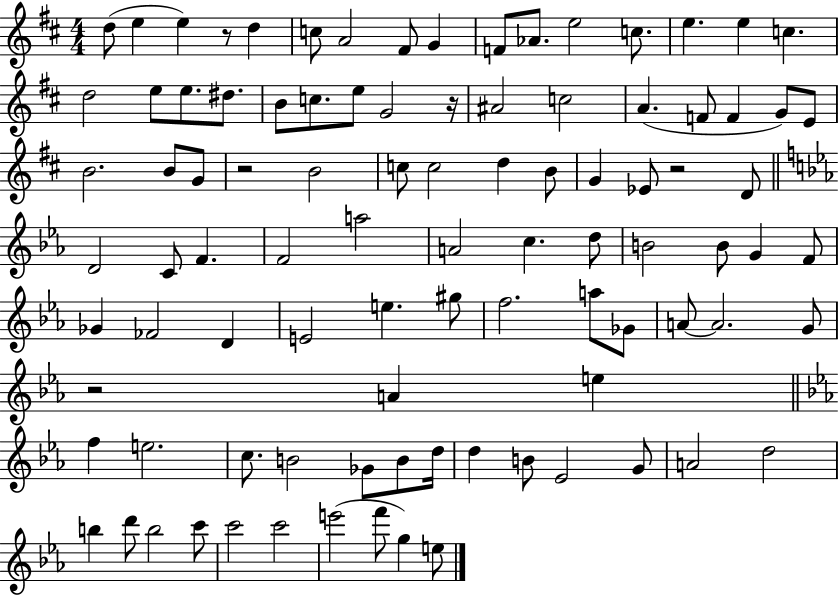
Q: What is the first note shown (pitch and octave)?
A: D5